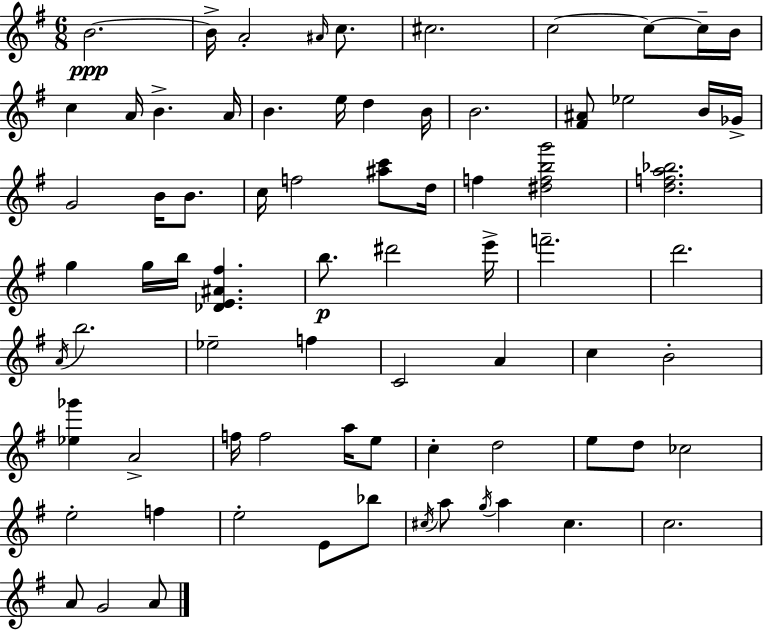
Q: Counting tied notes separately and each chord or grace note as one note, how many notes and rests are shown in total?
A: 75